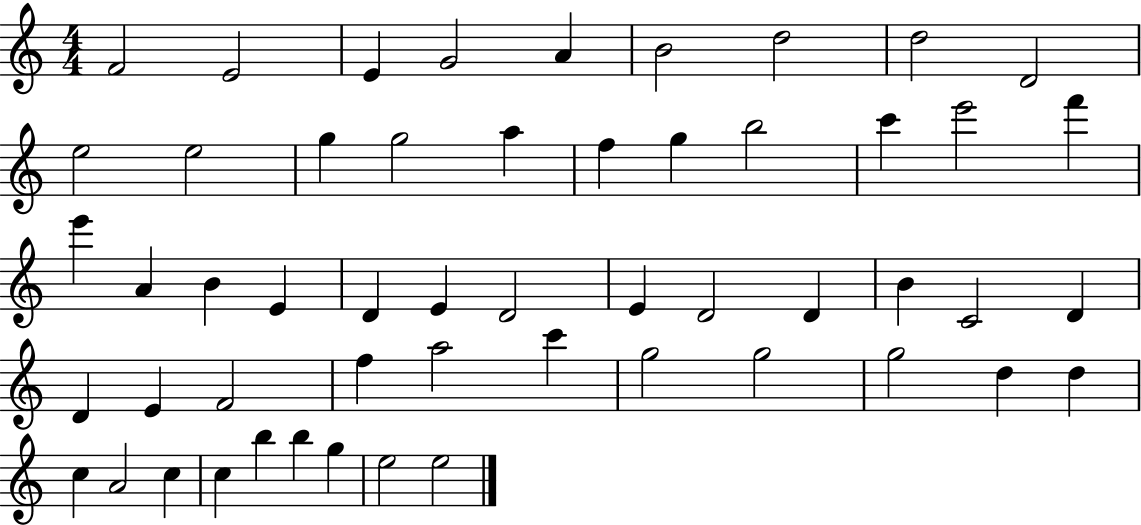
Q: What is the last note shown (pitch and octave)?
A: E5